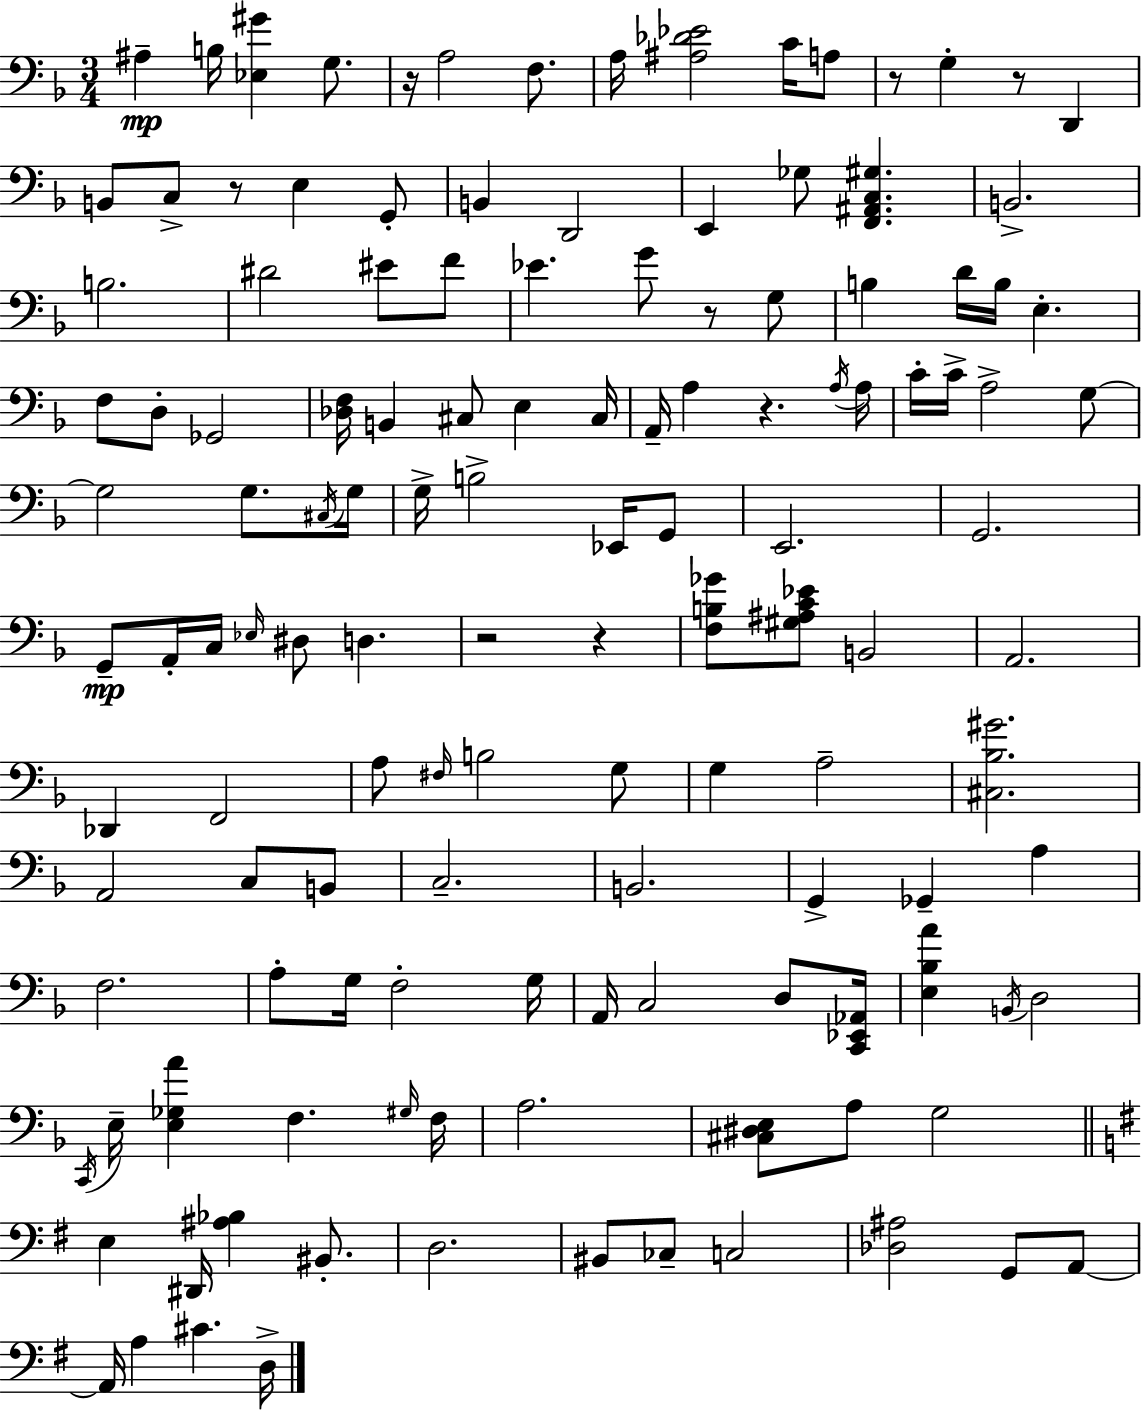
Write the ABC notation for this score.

X:1
T:
M:3/4
L:1/8
K:Dm clef=bass
!mp!!tenuto!^A,2 =B,/2 [_E,^G]2 =G,3/2 | z/2 A,4 F,3/2 | A,/2 [^A,_D_E]4 C/2 =A, | z .G,2 z D,,2 |
=B,, !accent!C, z E,2 .G,, | =B,,2 D,,4 | E,,2 _G, [F,,^A,,C,^G,]3 | !accent!=B,,6 |
=B,6 | ^D4 ^E F | _E3 G z G, | =B,2 D/2 =B,/2 .E,3 |
F, .D, _G,,4 | [_D,F,]/2 =B,,2 ^C, E,2 ^C,/2 | !tenuto!A,,/2 A,2 z3 {/A,/2} A,/2 | .C/2 !accent!C/2 !accent!A,4 G,- |
G,4 G,3/2 {/^C,/2} G,/2 | !accent!G,/2 !accent!=B,4 _E,,/2 G,, | E,,6 | G,,6 |
!mp!!tenuto!G,, .A,,/2 C,/2 {_E,/2} ^D, =D,3 | z4 z2 | [F,=B,_G] [^G,^A,C_E] =B,,4 | A,,6 |
_D,,2 F,,4 | A, {^F,/2} =B,4 G, | G,2 !tenuto!A,4 | [^C,B,^G]6 |
A,,4 C, =B,, | !tenuto!C,6 | =B,,6 | !accent!G,,2 !tenuto!_G,,2 A,2 |
F,6 | .A, G,/2 .F,4 G,/2 | A,,/2 C,4 D, [C,,_E,,_A,,]/2 | [E,B,A]2 {/=B,,/2} D,4 |
{/C,,/2} !tenuto!E,/2 [E,_G,A]2 F,3 {^G,/2} F,/2 | A,6 | [^C,^D,E,] A, G,4 ||
K:G clef=bass
E,2 ^D,,/2 [^A,_B,]2 .^B,,3/2 | D,6 | ^B,, !tenuto!_C, =C,4 | [_D,^A,]4 G,, =A,,- |
A,,/2 A,2 ^C3 !accent!D,/2 |]